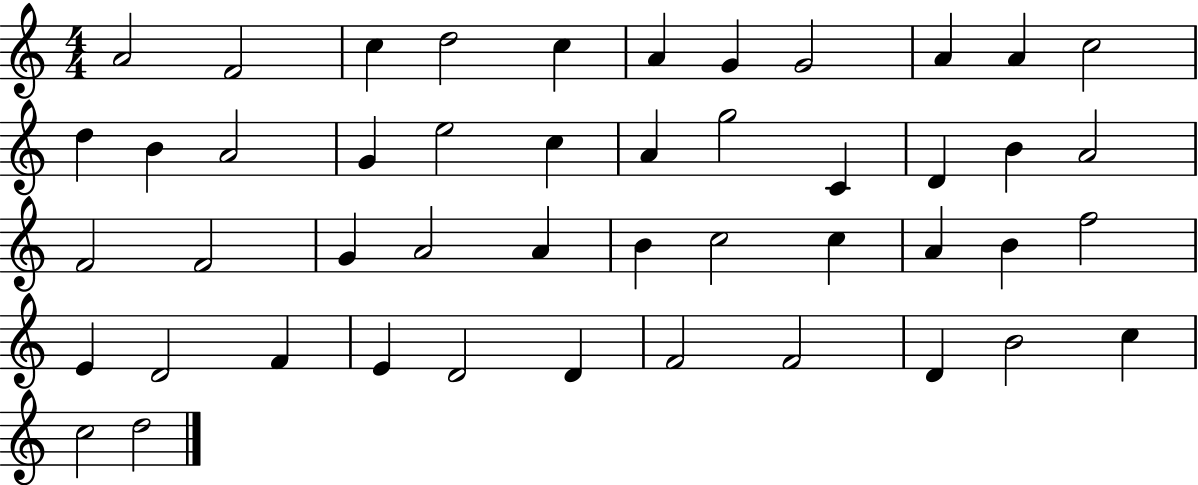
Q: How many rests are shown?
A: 0